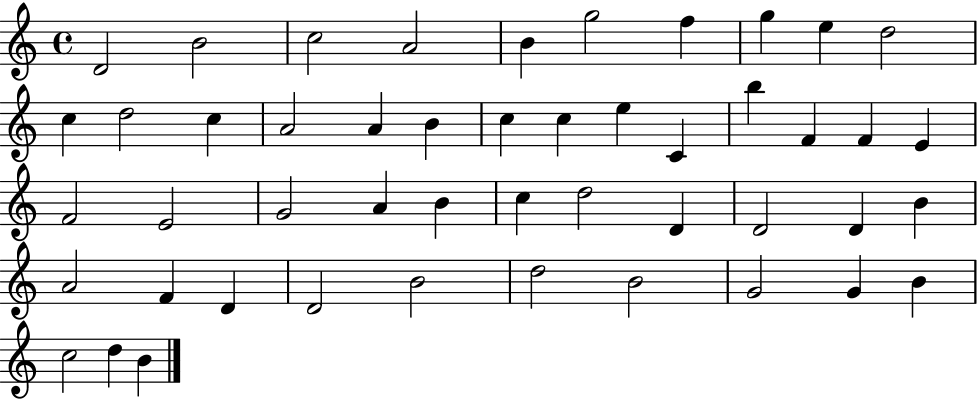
{
  \clef treble
  \time 4/4
  \defaultTimeSignature
  \key c \major
  d'2 b'2 | c''2 a'2 | b'4 g''2 f''4 | g''4 e''4 d''2 | \break c''4 d''2 c''4 | a'2 a'4 b'4 | c''4 c''4 e''4 c'4 | b''4 f'4 f'4 e'4 | \break f'2 e'2 | g'2 a'4 b'4 | c''4 d''2 d'4 | d'2 d'4 b'4 | \break a'2 f'4 d'4 | d'2 b'2 | d''2 b'2 | g'2 g'4 b'4 | \break c''2 d''4 b'4 | \bar "|."
}